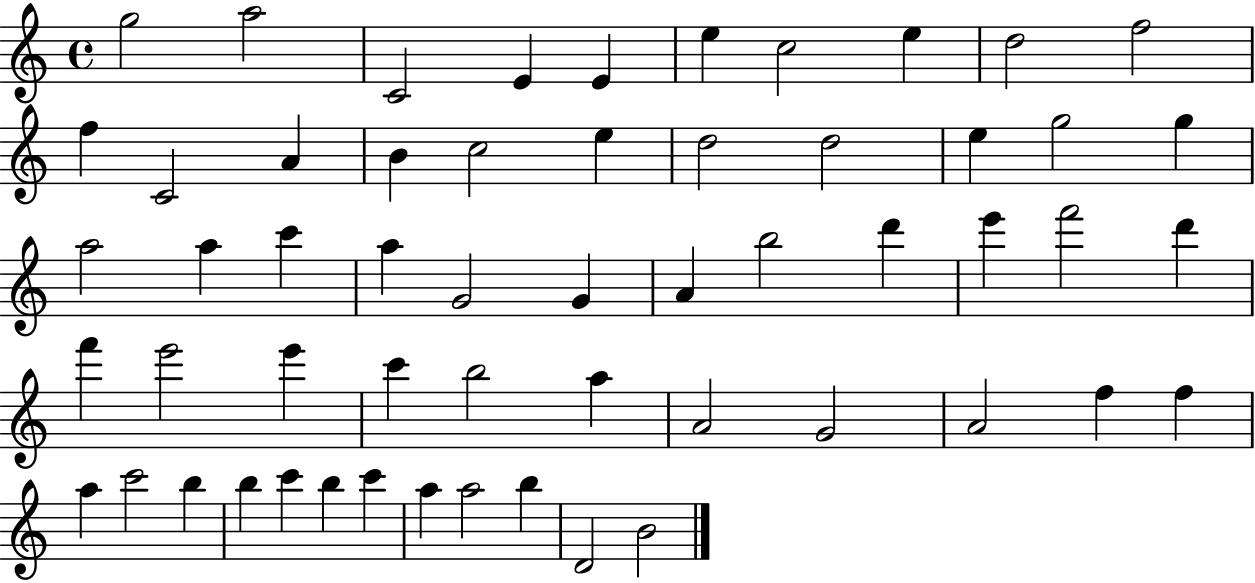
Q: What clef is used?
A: treble